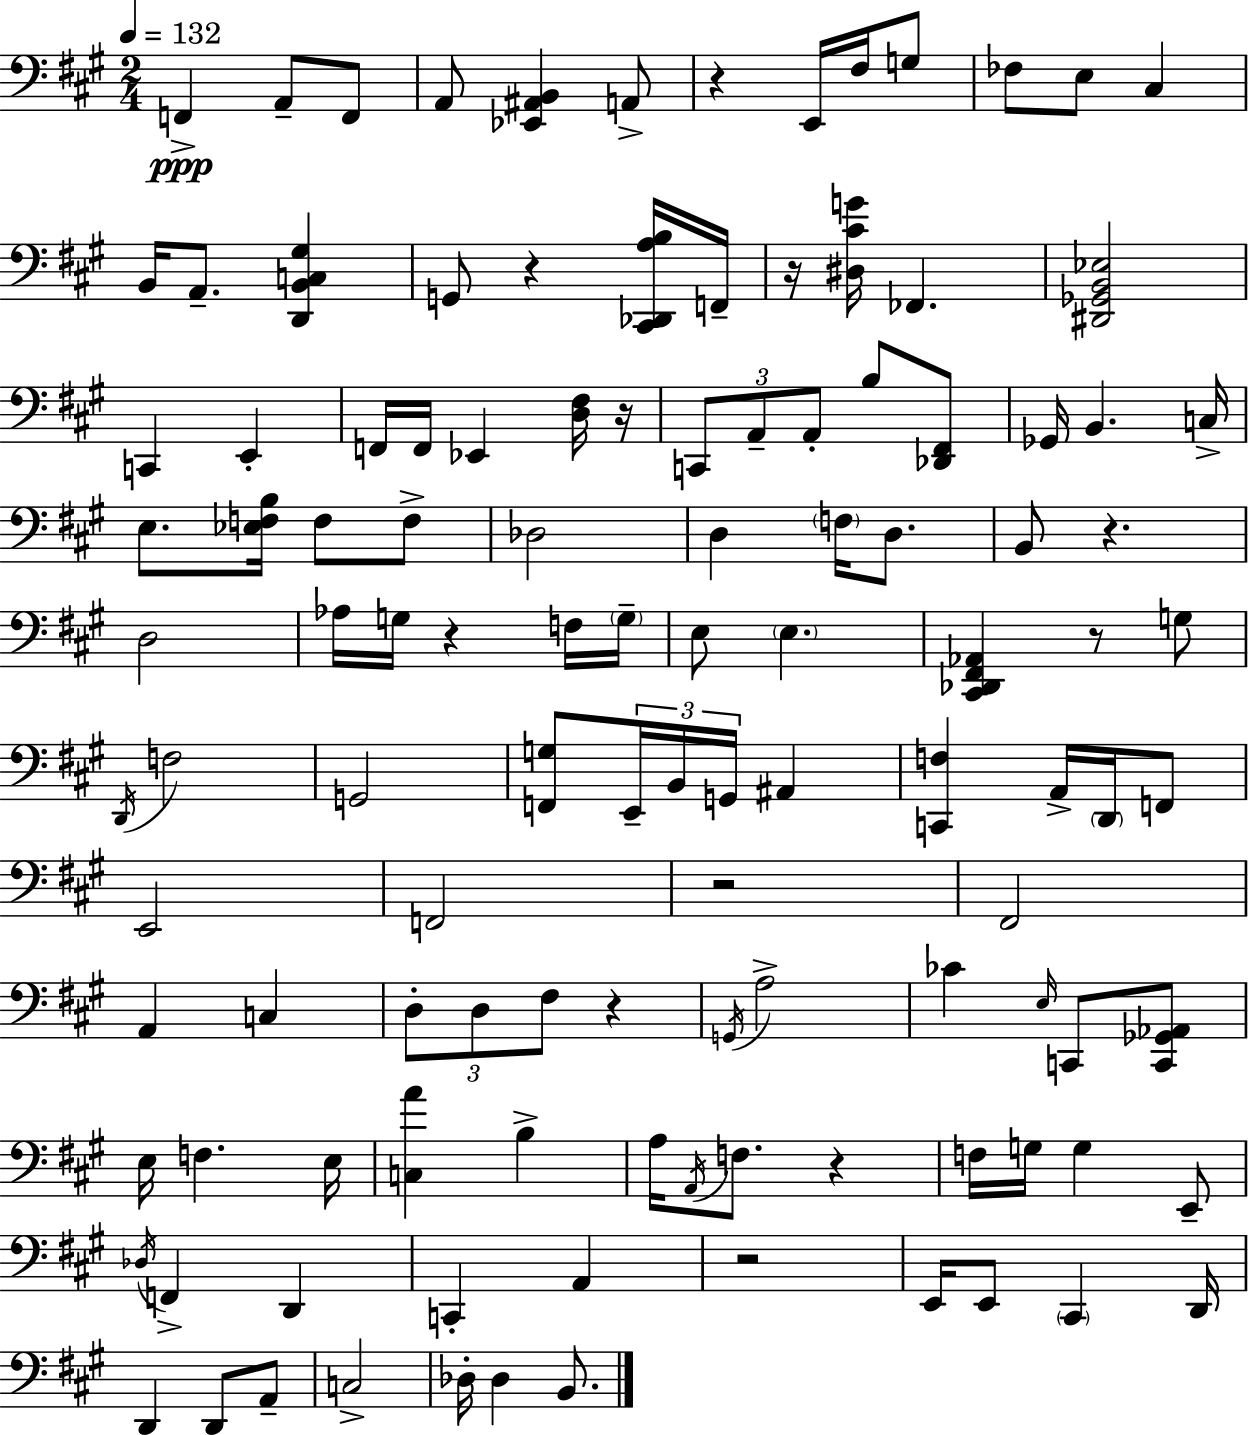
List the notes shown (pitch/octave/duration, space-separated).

F2/q A2/e F2/e A2/e [Eb2,A#2,B2]/q A2/e R/q E2/s F#3/s G3/e Fb3/e E3/e C#3/q B2/s A2/e. [D2,B2,C3,G#3]/q G2/e R/q [C#2,Db2,A3,B3]/s F2/s R/s [D#3,C#4,G4]/s Fb2/q. [D#2,Gb2,B2,Eb3]/h C2/q E2/q F2/s F2/s Eb2/q [D3,F#3]/s R/s 3(C2/e A2/e A2/e) B3/e [Db2,F#2]/e Gb2/s B2/q. C3/s E3/e. [Eb3,F3,B3]/s F3/e F3/e Db3/h D3/q F3/s D3/e. B2/e R/q. D3/h Ab3/s G3/s R/q F3/s G3/s E3/e E3/q. [C#2,Db2,F#2,Ab2]/q R/e G3/e {D2/s} F3/h G2/h [F2,G3]/e 3(E2/s B2/s G2/s) A#2/q [C2,F3]/q A2/s D2/s F2/e E2/h F2/h R/h F#2/h A2/q C3/q 3(D3/e D3/e F#3/e) R/q {G2/s} A3/h Cb4/q {E3/s} C2/e [C2,Gb2,Ab2]/e E3/s F3/q. E3/s [C3,A4]/q B3/q A3/s {A2/s} F3/e. R/q F3/s G3/s G3/q E2/e {Db3/s} F2/q D2/q C2/q A2/q R/h E2/s E2/e C#2/q D2/s D2/q D2/e A2/e C3/h Db3/s Db3/q B2/e.